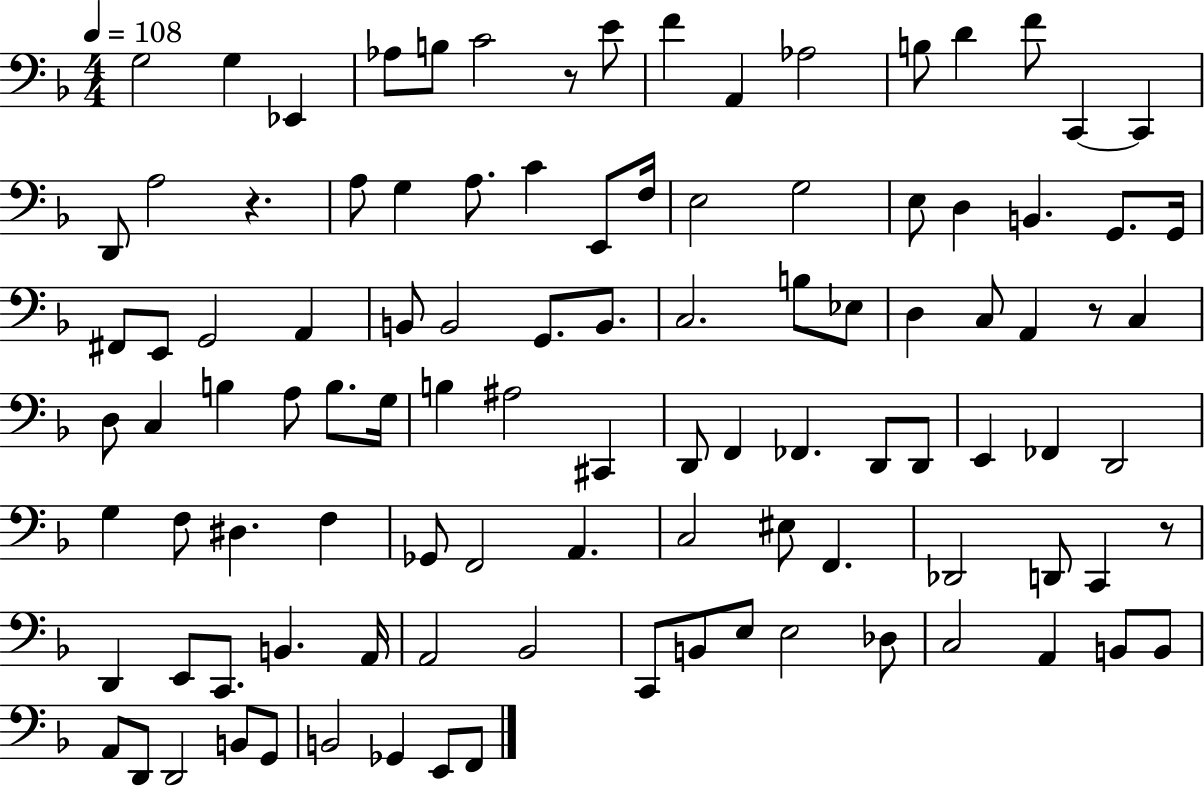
G3/h G3/q Eb2/q Ab3/e B3/e C4/h R/e E4/e F4/q A2/q Ab3/h B3/e D4/q F4/e C2/q C2/q D2/e A3/h R/q. A3/e G3/q A3/e. C4/q E2/e F3/s E3/h G3/h E3/e D3/q B2/q. G2/e. G2/s F#2/e E2/e G2/h A2/q B2/e B2/h G2/e. B2/e. C3/h. B3/e Eb3/e D3/q C3/e A2/q R/e C3/q D3/e C3/q B3/q A3/e B3/e. G3/s B3/q A#3/h C#2/q D2/e F2/q Fb2/q. D2/e D2/e E2/q Fb2/q D2/h G3/q F3/e D#3/q. F3/q Gb2/e F2/h A2/q. C3/h E#3/e F2/q. Db2/h D2/e C2/q R/e D2/q E2/e C2/e. B2/q. A2/s A2/h Bb2/h C2/e B2/e E3/e E3/h Db3/e C3/h A2/q B2/e B2/e A2/e D2/e D2/h B2/e G2/e B2/h Gb2/q E2/e F2/e